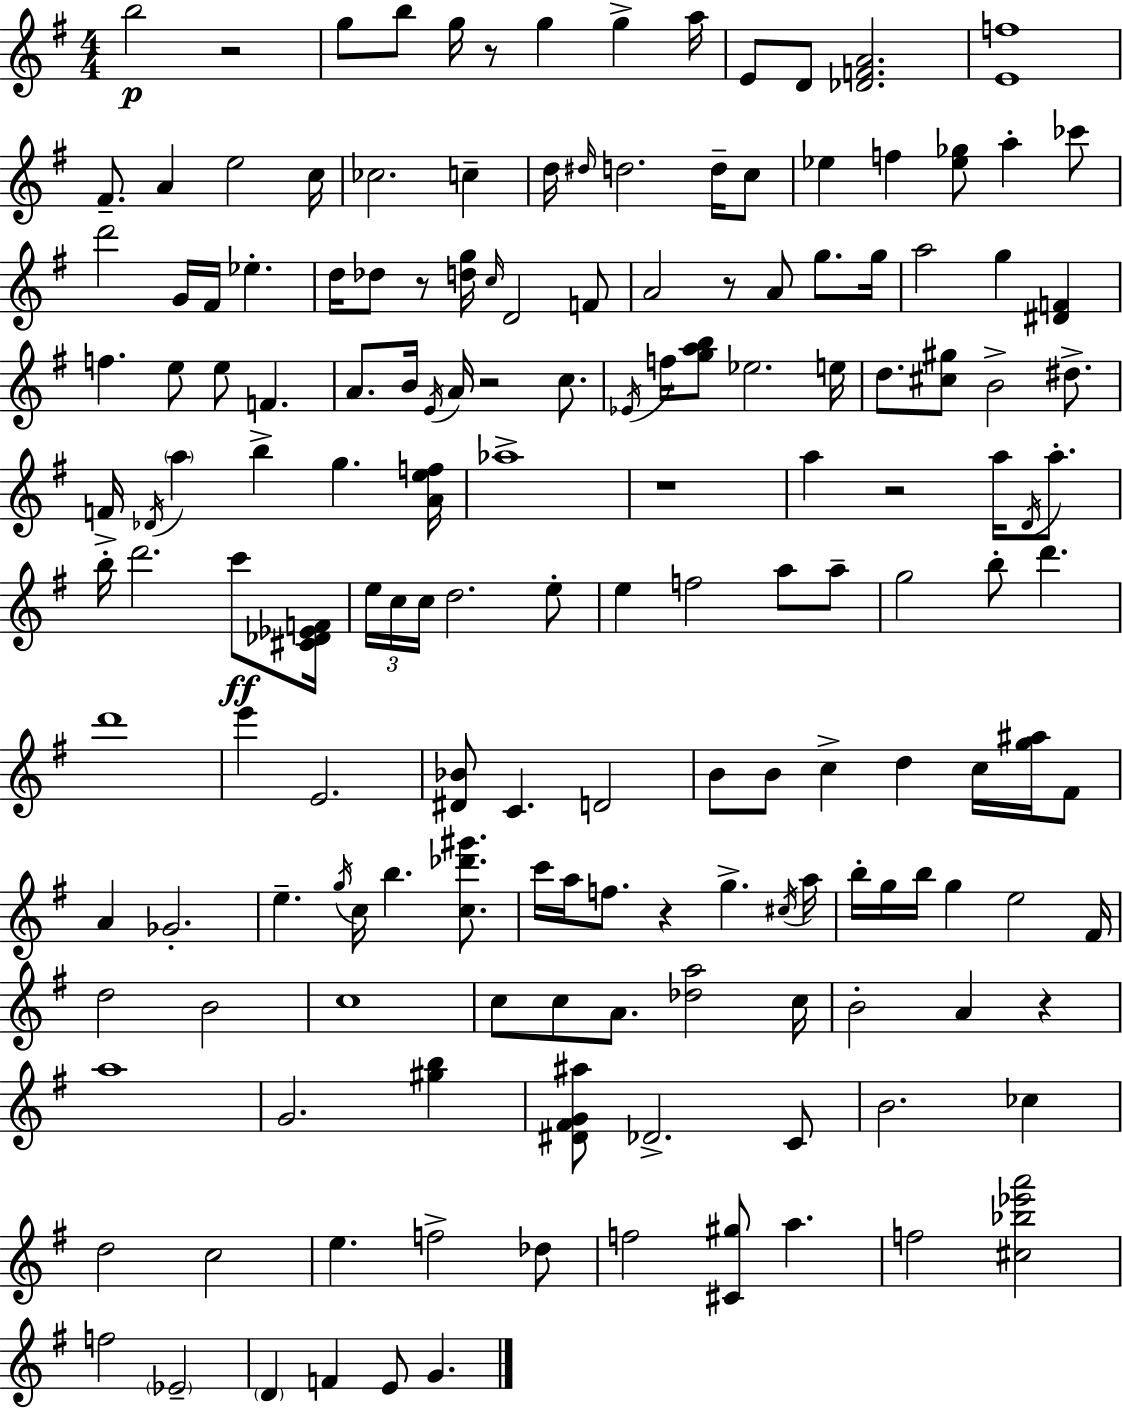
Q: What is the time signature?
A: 4/4